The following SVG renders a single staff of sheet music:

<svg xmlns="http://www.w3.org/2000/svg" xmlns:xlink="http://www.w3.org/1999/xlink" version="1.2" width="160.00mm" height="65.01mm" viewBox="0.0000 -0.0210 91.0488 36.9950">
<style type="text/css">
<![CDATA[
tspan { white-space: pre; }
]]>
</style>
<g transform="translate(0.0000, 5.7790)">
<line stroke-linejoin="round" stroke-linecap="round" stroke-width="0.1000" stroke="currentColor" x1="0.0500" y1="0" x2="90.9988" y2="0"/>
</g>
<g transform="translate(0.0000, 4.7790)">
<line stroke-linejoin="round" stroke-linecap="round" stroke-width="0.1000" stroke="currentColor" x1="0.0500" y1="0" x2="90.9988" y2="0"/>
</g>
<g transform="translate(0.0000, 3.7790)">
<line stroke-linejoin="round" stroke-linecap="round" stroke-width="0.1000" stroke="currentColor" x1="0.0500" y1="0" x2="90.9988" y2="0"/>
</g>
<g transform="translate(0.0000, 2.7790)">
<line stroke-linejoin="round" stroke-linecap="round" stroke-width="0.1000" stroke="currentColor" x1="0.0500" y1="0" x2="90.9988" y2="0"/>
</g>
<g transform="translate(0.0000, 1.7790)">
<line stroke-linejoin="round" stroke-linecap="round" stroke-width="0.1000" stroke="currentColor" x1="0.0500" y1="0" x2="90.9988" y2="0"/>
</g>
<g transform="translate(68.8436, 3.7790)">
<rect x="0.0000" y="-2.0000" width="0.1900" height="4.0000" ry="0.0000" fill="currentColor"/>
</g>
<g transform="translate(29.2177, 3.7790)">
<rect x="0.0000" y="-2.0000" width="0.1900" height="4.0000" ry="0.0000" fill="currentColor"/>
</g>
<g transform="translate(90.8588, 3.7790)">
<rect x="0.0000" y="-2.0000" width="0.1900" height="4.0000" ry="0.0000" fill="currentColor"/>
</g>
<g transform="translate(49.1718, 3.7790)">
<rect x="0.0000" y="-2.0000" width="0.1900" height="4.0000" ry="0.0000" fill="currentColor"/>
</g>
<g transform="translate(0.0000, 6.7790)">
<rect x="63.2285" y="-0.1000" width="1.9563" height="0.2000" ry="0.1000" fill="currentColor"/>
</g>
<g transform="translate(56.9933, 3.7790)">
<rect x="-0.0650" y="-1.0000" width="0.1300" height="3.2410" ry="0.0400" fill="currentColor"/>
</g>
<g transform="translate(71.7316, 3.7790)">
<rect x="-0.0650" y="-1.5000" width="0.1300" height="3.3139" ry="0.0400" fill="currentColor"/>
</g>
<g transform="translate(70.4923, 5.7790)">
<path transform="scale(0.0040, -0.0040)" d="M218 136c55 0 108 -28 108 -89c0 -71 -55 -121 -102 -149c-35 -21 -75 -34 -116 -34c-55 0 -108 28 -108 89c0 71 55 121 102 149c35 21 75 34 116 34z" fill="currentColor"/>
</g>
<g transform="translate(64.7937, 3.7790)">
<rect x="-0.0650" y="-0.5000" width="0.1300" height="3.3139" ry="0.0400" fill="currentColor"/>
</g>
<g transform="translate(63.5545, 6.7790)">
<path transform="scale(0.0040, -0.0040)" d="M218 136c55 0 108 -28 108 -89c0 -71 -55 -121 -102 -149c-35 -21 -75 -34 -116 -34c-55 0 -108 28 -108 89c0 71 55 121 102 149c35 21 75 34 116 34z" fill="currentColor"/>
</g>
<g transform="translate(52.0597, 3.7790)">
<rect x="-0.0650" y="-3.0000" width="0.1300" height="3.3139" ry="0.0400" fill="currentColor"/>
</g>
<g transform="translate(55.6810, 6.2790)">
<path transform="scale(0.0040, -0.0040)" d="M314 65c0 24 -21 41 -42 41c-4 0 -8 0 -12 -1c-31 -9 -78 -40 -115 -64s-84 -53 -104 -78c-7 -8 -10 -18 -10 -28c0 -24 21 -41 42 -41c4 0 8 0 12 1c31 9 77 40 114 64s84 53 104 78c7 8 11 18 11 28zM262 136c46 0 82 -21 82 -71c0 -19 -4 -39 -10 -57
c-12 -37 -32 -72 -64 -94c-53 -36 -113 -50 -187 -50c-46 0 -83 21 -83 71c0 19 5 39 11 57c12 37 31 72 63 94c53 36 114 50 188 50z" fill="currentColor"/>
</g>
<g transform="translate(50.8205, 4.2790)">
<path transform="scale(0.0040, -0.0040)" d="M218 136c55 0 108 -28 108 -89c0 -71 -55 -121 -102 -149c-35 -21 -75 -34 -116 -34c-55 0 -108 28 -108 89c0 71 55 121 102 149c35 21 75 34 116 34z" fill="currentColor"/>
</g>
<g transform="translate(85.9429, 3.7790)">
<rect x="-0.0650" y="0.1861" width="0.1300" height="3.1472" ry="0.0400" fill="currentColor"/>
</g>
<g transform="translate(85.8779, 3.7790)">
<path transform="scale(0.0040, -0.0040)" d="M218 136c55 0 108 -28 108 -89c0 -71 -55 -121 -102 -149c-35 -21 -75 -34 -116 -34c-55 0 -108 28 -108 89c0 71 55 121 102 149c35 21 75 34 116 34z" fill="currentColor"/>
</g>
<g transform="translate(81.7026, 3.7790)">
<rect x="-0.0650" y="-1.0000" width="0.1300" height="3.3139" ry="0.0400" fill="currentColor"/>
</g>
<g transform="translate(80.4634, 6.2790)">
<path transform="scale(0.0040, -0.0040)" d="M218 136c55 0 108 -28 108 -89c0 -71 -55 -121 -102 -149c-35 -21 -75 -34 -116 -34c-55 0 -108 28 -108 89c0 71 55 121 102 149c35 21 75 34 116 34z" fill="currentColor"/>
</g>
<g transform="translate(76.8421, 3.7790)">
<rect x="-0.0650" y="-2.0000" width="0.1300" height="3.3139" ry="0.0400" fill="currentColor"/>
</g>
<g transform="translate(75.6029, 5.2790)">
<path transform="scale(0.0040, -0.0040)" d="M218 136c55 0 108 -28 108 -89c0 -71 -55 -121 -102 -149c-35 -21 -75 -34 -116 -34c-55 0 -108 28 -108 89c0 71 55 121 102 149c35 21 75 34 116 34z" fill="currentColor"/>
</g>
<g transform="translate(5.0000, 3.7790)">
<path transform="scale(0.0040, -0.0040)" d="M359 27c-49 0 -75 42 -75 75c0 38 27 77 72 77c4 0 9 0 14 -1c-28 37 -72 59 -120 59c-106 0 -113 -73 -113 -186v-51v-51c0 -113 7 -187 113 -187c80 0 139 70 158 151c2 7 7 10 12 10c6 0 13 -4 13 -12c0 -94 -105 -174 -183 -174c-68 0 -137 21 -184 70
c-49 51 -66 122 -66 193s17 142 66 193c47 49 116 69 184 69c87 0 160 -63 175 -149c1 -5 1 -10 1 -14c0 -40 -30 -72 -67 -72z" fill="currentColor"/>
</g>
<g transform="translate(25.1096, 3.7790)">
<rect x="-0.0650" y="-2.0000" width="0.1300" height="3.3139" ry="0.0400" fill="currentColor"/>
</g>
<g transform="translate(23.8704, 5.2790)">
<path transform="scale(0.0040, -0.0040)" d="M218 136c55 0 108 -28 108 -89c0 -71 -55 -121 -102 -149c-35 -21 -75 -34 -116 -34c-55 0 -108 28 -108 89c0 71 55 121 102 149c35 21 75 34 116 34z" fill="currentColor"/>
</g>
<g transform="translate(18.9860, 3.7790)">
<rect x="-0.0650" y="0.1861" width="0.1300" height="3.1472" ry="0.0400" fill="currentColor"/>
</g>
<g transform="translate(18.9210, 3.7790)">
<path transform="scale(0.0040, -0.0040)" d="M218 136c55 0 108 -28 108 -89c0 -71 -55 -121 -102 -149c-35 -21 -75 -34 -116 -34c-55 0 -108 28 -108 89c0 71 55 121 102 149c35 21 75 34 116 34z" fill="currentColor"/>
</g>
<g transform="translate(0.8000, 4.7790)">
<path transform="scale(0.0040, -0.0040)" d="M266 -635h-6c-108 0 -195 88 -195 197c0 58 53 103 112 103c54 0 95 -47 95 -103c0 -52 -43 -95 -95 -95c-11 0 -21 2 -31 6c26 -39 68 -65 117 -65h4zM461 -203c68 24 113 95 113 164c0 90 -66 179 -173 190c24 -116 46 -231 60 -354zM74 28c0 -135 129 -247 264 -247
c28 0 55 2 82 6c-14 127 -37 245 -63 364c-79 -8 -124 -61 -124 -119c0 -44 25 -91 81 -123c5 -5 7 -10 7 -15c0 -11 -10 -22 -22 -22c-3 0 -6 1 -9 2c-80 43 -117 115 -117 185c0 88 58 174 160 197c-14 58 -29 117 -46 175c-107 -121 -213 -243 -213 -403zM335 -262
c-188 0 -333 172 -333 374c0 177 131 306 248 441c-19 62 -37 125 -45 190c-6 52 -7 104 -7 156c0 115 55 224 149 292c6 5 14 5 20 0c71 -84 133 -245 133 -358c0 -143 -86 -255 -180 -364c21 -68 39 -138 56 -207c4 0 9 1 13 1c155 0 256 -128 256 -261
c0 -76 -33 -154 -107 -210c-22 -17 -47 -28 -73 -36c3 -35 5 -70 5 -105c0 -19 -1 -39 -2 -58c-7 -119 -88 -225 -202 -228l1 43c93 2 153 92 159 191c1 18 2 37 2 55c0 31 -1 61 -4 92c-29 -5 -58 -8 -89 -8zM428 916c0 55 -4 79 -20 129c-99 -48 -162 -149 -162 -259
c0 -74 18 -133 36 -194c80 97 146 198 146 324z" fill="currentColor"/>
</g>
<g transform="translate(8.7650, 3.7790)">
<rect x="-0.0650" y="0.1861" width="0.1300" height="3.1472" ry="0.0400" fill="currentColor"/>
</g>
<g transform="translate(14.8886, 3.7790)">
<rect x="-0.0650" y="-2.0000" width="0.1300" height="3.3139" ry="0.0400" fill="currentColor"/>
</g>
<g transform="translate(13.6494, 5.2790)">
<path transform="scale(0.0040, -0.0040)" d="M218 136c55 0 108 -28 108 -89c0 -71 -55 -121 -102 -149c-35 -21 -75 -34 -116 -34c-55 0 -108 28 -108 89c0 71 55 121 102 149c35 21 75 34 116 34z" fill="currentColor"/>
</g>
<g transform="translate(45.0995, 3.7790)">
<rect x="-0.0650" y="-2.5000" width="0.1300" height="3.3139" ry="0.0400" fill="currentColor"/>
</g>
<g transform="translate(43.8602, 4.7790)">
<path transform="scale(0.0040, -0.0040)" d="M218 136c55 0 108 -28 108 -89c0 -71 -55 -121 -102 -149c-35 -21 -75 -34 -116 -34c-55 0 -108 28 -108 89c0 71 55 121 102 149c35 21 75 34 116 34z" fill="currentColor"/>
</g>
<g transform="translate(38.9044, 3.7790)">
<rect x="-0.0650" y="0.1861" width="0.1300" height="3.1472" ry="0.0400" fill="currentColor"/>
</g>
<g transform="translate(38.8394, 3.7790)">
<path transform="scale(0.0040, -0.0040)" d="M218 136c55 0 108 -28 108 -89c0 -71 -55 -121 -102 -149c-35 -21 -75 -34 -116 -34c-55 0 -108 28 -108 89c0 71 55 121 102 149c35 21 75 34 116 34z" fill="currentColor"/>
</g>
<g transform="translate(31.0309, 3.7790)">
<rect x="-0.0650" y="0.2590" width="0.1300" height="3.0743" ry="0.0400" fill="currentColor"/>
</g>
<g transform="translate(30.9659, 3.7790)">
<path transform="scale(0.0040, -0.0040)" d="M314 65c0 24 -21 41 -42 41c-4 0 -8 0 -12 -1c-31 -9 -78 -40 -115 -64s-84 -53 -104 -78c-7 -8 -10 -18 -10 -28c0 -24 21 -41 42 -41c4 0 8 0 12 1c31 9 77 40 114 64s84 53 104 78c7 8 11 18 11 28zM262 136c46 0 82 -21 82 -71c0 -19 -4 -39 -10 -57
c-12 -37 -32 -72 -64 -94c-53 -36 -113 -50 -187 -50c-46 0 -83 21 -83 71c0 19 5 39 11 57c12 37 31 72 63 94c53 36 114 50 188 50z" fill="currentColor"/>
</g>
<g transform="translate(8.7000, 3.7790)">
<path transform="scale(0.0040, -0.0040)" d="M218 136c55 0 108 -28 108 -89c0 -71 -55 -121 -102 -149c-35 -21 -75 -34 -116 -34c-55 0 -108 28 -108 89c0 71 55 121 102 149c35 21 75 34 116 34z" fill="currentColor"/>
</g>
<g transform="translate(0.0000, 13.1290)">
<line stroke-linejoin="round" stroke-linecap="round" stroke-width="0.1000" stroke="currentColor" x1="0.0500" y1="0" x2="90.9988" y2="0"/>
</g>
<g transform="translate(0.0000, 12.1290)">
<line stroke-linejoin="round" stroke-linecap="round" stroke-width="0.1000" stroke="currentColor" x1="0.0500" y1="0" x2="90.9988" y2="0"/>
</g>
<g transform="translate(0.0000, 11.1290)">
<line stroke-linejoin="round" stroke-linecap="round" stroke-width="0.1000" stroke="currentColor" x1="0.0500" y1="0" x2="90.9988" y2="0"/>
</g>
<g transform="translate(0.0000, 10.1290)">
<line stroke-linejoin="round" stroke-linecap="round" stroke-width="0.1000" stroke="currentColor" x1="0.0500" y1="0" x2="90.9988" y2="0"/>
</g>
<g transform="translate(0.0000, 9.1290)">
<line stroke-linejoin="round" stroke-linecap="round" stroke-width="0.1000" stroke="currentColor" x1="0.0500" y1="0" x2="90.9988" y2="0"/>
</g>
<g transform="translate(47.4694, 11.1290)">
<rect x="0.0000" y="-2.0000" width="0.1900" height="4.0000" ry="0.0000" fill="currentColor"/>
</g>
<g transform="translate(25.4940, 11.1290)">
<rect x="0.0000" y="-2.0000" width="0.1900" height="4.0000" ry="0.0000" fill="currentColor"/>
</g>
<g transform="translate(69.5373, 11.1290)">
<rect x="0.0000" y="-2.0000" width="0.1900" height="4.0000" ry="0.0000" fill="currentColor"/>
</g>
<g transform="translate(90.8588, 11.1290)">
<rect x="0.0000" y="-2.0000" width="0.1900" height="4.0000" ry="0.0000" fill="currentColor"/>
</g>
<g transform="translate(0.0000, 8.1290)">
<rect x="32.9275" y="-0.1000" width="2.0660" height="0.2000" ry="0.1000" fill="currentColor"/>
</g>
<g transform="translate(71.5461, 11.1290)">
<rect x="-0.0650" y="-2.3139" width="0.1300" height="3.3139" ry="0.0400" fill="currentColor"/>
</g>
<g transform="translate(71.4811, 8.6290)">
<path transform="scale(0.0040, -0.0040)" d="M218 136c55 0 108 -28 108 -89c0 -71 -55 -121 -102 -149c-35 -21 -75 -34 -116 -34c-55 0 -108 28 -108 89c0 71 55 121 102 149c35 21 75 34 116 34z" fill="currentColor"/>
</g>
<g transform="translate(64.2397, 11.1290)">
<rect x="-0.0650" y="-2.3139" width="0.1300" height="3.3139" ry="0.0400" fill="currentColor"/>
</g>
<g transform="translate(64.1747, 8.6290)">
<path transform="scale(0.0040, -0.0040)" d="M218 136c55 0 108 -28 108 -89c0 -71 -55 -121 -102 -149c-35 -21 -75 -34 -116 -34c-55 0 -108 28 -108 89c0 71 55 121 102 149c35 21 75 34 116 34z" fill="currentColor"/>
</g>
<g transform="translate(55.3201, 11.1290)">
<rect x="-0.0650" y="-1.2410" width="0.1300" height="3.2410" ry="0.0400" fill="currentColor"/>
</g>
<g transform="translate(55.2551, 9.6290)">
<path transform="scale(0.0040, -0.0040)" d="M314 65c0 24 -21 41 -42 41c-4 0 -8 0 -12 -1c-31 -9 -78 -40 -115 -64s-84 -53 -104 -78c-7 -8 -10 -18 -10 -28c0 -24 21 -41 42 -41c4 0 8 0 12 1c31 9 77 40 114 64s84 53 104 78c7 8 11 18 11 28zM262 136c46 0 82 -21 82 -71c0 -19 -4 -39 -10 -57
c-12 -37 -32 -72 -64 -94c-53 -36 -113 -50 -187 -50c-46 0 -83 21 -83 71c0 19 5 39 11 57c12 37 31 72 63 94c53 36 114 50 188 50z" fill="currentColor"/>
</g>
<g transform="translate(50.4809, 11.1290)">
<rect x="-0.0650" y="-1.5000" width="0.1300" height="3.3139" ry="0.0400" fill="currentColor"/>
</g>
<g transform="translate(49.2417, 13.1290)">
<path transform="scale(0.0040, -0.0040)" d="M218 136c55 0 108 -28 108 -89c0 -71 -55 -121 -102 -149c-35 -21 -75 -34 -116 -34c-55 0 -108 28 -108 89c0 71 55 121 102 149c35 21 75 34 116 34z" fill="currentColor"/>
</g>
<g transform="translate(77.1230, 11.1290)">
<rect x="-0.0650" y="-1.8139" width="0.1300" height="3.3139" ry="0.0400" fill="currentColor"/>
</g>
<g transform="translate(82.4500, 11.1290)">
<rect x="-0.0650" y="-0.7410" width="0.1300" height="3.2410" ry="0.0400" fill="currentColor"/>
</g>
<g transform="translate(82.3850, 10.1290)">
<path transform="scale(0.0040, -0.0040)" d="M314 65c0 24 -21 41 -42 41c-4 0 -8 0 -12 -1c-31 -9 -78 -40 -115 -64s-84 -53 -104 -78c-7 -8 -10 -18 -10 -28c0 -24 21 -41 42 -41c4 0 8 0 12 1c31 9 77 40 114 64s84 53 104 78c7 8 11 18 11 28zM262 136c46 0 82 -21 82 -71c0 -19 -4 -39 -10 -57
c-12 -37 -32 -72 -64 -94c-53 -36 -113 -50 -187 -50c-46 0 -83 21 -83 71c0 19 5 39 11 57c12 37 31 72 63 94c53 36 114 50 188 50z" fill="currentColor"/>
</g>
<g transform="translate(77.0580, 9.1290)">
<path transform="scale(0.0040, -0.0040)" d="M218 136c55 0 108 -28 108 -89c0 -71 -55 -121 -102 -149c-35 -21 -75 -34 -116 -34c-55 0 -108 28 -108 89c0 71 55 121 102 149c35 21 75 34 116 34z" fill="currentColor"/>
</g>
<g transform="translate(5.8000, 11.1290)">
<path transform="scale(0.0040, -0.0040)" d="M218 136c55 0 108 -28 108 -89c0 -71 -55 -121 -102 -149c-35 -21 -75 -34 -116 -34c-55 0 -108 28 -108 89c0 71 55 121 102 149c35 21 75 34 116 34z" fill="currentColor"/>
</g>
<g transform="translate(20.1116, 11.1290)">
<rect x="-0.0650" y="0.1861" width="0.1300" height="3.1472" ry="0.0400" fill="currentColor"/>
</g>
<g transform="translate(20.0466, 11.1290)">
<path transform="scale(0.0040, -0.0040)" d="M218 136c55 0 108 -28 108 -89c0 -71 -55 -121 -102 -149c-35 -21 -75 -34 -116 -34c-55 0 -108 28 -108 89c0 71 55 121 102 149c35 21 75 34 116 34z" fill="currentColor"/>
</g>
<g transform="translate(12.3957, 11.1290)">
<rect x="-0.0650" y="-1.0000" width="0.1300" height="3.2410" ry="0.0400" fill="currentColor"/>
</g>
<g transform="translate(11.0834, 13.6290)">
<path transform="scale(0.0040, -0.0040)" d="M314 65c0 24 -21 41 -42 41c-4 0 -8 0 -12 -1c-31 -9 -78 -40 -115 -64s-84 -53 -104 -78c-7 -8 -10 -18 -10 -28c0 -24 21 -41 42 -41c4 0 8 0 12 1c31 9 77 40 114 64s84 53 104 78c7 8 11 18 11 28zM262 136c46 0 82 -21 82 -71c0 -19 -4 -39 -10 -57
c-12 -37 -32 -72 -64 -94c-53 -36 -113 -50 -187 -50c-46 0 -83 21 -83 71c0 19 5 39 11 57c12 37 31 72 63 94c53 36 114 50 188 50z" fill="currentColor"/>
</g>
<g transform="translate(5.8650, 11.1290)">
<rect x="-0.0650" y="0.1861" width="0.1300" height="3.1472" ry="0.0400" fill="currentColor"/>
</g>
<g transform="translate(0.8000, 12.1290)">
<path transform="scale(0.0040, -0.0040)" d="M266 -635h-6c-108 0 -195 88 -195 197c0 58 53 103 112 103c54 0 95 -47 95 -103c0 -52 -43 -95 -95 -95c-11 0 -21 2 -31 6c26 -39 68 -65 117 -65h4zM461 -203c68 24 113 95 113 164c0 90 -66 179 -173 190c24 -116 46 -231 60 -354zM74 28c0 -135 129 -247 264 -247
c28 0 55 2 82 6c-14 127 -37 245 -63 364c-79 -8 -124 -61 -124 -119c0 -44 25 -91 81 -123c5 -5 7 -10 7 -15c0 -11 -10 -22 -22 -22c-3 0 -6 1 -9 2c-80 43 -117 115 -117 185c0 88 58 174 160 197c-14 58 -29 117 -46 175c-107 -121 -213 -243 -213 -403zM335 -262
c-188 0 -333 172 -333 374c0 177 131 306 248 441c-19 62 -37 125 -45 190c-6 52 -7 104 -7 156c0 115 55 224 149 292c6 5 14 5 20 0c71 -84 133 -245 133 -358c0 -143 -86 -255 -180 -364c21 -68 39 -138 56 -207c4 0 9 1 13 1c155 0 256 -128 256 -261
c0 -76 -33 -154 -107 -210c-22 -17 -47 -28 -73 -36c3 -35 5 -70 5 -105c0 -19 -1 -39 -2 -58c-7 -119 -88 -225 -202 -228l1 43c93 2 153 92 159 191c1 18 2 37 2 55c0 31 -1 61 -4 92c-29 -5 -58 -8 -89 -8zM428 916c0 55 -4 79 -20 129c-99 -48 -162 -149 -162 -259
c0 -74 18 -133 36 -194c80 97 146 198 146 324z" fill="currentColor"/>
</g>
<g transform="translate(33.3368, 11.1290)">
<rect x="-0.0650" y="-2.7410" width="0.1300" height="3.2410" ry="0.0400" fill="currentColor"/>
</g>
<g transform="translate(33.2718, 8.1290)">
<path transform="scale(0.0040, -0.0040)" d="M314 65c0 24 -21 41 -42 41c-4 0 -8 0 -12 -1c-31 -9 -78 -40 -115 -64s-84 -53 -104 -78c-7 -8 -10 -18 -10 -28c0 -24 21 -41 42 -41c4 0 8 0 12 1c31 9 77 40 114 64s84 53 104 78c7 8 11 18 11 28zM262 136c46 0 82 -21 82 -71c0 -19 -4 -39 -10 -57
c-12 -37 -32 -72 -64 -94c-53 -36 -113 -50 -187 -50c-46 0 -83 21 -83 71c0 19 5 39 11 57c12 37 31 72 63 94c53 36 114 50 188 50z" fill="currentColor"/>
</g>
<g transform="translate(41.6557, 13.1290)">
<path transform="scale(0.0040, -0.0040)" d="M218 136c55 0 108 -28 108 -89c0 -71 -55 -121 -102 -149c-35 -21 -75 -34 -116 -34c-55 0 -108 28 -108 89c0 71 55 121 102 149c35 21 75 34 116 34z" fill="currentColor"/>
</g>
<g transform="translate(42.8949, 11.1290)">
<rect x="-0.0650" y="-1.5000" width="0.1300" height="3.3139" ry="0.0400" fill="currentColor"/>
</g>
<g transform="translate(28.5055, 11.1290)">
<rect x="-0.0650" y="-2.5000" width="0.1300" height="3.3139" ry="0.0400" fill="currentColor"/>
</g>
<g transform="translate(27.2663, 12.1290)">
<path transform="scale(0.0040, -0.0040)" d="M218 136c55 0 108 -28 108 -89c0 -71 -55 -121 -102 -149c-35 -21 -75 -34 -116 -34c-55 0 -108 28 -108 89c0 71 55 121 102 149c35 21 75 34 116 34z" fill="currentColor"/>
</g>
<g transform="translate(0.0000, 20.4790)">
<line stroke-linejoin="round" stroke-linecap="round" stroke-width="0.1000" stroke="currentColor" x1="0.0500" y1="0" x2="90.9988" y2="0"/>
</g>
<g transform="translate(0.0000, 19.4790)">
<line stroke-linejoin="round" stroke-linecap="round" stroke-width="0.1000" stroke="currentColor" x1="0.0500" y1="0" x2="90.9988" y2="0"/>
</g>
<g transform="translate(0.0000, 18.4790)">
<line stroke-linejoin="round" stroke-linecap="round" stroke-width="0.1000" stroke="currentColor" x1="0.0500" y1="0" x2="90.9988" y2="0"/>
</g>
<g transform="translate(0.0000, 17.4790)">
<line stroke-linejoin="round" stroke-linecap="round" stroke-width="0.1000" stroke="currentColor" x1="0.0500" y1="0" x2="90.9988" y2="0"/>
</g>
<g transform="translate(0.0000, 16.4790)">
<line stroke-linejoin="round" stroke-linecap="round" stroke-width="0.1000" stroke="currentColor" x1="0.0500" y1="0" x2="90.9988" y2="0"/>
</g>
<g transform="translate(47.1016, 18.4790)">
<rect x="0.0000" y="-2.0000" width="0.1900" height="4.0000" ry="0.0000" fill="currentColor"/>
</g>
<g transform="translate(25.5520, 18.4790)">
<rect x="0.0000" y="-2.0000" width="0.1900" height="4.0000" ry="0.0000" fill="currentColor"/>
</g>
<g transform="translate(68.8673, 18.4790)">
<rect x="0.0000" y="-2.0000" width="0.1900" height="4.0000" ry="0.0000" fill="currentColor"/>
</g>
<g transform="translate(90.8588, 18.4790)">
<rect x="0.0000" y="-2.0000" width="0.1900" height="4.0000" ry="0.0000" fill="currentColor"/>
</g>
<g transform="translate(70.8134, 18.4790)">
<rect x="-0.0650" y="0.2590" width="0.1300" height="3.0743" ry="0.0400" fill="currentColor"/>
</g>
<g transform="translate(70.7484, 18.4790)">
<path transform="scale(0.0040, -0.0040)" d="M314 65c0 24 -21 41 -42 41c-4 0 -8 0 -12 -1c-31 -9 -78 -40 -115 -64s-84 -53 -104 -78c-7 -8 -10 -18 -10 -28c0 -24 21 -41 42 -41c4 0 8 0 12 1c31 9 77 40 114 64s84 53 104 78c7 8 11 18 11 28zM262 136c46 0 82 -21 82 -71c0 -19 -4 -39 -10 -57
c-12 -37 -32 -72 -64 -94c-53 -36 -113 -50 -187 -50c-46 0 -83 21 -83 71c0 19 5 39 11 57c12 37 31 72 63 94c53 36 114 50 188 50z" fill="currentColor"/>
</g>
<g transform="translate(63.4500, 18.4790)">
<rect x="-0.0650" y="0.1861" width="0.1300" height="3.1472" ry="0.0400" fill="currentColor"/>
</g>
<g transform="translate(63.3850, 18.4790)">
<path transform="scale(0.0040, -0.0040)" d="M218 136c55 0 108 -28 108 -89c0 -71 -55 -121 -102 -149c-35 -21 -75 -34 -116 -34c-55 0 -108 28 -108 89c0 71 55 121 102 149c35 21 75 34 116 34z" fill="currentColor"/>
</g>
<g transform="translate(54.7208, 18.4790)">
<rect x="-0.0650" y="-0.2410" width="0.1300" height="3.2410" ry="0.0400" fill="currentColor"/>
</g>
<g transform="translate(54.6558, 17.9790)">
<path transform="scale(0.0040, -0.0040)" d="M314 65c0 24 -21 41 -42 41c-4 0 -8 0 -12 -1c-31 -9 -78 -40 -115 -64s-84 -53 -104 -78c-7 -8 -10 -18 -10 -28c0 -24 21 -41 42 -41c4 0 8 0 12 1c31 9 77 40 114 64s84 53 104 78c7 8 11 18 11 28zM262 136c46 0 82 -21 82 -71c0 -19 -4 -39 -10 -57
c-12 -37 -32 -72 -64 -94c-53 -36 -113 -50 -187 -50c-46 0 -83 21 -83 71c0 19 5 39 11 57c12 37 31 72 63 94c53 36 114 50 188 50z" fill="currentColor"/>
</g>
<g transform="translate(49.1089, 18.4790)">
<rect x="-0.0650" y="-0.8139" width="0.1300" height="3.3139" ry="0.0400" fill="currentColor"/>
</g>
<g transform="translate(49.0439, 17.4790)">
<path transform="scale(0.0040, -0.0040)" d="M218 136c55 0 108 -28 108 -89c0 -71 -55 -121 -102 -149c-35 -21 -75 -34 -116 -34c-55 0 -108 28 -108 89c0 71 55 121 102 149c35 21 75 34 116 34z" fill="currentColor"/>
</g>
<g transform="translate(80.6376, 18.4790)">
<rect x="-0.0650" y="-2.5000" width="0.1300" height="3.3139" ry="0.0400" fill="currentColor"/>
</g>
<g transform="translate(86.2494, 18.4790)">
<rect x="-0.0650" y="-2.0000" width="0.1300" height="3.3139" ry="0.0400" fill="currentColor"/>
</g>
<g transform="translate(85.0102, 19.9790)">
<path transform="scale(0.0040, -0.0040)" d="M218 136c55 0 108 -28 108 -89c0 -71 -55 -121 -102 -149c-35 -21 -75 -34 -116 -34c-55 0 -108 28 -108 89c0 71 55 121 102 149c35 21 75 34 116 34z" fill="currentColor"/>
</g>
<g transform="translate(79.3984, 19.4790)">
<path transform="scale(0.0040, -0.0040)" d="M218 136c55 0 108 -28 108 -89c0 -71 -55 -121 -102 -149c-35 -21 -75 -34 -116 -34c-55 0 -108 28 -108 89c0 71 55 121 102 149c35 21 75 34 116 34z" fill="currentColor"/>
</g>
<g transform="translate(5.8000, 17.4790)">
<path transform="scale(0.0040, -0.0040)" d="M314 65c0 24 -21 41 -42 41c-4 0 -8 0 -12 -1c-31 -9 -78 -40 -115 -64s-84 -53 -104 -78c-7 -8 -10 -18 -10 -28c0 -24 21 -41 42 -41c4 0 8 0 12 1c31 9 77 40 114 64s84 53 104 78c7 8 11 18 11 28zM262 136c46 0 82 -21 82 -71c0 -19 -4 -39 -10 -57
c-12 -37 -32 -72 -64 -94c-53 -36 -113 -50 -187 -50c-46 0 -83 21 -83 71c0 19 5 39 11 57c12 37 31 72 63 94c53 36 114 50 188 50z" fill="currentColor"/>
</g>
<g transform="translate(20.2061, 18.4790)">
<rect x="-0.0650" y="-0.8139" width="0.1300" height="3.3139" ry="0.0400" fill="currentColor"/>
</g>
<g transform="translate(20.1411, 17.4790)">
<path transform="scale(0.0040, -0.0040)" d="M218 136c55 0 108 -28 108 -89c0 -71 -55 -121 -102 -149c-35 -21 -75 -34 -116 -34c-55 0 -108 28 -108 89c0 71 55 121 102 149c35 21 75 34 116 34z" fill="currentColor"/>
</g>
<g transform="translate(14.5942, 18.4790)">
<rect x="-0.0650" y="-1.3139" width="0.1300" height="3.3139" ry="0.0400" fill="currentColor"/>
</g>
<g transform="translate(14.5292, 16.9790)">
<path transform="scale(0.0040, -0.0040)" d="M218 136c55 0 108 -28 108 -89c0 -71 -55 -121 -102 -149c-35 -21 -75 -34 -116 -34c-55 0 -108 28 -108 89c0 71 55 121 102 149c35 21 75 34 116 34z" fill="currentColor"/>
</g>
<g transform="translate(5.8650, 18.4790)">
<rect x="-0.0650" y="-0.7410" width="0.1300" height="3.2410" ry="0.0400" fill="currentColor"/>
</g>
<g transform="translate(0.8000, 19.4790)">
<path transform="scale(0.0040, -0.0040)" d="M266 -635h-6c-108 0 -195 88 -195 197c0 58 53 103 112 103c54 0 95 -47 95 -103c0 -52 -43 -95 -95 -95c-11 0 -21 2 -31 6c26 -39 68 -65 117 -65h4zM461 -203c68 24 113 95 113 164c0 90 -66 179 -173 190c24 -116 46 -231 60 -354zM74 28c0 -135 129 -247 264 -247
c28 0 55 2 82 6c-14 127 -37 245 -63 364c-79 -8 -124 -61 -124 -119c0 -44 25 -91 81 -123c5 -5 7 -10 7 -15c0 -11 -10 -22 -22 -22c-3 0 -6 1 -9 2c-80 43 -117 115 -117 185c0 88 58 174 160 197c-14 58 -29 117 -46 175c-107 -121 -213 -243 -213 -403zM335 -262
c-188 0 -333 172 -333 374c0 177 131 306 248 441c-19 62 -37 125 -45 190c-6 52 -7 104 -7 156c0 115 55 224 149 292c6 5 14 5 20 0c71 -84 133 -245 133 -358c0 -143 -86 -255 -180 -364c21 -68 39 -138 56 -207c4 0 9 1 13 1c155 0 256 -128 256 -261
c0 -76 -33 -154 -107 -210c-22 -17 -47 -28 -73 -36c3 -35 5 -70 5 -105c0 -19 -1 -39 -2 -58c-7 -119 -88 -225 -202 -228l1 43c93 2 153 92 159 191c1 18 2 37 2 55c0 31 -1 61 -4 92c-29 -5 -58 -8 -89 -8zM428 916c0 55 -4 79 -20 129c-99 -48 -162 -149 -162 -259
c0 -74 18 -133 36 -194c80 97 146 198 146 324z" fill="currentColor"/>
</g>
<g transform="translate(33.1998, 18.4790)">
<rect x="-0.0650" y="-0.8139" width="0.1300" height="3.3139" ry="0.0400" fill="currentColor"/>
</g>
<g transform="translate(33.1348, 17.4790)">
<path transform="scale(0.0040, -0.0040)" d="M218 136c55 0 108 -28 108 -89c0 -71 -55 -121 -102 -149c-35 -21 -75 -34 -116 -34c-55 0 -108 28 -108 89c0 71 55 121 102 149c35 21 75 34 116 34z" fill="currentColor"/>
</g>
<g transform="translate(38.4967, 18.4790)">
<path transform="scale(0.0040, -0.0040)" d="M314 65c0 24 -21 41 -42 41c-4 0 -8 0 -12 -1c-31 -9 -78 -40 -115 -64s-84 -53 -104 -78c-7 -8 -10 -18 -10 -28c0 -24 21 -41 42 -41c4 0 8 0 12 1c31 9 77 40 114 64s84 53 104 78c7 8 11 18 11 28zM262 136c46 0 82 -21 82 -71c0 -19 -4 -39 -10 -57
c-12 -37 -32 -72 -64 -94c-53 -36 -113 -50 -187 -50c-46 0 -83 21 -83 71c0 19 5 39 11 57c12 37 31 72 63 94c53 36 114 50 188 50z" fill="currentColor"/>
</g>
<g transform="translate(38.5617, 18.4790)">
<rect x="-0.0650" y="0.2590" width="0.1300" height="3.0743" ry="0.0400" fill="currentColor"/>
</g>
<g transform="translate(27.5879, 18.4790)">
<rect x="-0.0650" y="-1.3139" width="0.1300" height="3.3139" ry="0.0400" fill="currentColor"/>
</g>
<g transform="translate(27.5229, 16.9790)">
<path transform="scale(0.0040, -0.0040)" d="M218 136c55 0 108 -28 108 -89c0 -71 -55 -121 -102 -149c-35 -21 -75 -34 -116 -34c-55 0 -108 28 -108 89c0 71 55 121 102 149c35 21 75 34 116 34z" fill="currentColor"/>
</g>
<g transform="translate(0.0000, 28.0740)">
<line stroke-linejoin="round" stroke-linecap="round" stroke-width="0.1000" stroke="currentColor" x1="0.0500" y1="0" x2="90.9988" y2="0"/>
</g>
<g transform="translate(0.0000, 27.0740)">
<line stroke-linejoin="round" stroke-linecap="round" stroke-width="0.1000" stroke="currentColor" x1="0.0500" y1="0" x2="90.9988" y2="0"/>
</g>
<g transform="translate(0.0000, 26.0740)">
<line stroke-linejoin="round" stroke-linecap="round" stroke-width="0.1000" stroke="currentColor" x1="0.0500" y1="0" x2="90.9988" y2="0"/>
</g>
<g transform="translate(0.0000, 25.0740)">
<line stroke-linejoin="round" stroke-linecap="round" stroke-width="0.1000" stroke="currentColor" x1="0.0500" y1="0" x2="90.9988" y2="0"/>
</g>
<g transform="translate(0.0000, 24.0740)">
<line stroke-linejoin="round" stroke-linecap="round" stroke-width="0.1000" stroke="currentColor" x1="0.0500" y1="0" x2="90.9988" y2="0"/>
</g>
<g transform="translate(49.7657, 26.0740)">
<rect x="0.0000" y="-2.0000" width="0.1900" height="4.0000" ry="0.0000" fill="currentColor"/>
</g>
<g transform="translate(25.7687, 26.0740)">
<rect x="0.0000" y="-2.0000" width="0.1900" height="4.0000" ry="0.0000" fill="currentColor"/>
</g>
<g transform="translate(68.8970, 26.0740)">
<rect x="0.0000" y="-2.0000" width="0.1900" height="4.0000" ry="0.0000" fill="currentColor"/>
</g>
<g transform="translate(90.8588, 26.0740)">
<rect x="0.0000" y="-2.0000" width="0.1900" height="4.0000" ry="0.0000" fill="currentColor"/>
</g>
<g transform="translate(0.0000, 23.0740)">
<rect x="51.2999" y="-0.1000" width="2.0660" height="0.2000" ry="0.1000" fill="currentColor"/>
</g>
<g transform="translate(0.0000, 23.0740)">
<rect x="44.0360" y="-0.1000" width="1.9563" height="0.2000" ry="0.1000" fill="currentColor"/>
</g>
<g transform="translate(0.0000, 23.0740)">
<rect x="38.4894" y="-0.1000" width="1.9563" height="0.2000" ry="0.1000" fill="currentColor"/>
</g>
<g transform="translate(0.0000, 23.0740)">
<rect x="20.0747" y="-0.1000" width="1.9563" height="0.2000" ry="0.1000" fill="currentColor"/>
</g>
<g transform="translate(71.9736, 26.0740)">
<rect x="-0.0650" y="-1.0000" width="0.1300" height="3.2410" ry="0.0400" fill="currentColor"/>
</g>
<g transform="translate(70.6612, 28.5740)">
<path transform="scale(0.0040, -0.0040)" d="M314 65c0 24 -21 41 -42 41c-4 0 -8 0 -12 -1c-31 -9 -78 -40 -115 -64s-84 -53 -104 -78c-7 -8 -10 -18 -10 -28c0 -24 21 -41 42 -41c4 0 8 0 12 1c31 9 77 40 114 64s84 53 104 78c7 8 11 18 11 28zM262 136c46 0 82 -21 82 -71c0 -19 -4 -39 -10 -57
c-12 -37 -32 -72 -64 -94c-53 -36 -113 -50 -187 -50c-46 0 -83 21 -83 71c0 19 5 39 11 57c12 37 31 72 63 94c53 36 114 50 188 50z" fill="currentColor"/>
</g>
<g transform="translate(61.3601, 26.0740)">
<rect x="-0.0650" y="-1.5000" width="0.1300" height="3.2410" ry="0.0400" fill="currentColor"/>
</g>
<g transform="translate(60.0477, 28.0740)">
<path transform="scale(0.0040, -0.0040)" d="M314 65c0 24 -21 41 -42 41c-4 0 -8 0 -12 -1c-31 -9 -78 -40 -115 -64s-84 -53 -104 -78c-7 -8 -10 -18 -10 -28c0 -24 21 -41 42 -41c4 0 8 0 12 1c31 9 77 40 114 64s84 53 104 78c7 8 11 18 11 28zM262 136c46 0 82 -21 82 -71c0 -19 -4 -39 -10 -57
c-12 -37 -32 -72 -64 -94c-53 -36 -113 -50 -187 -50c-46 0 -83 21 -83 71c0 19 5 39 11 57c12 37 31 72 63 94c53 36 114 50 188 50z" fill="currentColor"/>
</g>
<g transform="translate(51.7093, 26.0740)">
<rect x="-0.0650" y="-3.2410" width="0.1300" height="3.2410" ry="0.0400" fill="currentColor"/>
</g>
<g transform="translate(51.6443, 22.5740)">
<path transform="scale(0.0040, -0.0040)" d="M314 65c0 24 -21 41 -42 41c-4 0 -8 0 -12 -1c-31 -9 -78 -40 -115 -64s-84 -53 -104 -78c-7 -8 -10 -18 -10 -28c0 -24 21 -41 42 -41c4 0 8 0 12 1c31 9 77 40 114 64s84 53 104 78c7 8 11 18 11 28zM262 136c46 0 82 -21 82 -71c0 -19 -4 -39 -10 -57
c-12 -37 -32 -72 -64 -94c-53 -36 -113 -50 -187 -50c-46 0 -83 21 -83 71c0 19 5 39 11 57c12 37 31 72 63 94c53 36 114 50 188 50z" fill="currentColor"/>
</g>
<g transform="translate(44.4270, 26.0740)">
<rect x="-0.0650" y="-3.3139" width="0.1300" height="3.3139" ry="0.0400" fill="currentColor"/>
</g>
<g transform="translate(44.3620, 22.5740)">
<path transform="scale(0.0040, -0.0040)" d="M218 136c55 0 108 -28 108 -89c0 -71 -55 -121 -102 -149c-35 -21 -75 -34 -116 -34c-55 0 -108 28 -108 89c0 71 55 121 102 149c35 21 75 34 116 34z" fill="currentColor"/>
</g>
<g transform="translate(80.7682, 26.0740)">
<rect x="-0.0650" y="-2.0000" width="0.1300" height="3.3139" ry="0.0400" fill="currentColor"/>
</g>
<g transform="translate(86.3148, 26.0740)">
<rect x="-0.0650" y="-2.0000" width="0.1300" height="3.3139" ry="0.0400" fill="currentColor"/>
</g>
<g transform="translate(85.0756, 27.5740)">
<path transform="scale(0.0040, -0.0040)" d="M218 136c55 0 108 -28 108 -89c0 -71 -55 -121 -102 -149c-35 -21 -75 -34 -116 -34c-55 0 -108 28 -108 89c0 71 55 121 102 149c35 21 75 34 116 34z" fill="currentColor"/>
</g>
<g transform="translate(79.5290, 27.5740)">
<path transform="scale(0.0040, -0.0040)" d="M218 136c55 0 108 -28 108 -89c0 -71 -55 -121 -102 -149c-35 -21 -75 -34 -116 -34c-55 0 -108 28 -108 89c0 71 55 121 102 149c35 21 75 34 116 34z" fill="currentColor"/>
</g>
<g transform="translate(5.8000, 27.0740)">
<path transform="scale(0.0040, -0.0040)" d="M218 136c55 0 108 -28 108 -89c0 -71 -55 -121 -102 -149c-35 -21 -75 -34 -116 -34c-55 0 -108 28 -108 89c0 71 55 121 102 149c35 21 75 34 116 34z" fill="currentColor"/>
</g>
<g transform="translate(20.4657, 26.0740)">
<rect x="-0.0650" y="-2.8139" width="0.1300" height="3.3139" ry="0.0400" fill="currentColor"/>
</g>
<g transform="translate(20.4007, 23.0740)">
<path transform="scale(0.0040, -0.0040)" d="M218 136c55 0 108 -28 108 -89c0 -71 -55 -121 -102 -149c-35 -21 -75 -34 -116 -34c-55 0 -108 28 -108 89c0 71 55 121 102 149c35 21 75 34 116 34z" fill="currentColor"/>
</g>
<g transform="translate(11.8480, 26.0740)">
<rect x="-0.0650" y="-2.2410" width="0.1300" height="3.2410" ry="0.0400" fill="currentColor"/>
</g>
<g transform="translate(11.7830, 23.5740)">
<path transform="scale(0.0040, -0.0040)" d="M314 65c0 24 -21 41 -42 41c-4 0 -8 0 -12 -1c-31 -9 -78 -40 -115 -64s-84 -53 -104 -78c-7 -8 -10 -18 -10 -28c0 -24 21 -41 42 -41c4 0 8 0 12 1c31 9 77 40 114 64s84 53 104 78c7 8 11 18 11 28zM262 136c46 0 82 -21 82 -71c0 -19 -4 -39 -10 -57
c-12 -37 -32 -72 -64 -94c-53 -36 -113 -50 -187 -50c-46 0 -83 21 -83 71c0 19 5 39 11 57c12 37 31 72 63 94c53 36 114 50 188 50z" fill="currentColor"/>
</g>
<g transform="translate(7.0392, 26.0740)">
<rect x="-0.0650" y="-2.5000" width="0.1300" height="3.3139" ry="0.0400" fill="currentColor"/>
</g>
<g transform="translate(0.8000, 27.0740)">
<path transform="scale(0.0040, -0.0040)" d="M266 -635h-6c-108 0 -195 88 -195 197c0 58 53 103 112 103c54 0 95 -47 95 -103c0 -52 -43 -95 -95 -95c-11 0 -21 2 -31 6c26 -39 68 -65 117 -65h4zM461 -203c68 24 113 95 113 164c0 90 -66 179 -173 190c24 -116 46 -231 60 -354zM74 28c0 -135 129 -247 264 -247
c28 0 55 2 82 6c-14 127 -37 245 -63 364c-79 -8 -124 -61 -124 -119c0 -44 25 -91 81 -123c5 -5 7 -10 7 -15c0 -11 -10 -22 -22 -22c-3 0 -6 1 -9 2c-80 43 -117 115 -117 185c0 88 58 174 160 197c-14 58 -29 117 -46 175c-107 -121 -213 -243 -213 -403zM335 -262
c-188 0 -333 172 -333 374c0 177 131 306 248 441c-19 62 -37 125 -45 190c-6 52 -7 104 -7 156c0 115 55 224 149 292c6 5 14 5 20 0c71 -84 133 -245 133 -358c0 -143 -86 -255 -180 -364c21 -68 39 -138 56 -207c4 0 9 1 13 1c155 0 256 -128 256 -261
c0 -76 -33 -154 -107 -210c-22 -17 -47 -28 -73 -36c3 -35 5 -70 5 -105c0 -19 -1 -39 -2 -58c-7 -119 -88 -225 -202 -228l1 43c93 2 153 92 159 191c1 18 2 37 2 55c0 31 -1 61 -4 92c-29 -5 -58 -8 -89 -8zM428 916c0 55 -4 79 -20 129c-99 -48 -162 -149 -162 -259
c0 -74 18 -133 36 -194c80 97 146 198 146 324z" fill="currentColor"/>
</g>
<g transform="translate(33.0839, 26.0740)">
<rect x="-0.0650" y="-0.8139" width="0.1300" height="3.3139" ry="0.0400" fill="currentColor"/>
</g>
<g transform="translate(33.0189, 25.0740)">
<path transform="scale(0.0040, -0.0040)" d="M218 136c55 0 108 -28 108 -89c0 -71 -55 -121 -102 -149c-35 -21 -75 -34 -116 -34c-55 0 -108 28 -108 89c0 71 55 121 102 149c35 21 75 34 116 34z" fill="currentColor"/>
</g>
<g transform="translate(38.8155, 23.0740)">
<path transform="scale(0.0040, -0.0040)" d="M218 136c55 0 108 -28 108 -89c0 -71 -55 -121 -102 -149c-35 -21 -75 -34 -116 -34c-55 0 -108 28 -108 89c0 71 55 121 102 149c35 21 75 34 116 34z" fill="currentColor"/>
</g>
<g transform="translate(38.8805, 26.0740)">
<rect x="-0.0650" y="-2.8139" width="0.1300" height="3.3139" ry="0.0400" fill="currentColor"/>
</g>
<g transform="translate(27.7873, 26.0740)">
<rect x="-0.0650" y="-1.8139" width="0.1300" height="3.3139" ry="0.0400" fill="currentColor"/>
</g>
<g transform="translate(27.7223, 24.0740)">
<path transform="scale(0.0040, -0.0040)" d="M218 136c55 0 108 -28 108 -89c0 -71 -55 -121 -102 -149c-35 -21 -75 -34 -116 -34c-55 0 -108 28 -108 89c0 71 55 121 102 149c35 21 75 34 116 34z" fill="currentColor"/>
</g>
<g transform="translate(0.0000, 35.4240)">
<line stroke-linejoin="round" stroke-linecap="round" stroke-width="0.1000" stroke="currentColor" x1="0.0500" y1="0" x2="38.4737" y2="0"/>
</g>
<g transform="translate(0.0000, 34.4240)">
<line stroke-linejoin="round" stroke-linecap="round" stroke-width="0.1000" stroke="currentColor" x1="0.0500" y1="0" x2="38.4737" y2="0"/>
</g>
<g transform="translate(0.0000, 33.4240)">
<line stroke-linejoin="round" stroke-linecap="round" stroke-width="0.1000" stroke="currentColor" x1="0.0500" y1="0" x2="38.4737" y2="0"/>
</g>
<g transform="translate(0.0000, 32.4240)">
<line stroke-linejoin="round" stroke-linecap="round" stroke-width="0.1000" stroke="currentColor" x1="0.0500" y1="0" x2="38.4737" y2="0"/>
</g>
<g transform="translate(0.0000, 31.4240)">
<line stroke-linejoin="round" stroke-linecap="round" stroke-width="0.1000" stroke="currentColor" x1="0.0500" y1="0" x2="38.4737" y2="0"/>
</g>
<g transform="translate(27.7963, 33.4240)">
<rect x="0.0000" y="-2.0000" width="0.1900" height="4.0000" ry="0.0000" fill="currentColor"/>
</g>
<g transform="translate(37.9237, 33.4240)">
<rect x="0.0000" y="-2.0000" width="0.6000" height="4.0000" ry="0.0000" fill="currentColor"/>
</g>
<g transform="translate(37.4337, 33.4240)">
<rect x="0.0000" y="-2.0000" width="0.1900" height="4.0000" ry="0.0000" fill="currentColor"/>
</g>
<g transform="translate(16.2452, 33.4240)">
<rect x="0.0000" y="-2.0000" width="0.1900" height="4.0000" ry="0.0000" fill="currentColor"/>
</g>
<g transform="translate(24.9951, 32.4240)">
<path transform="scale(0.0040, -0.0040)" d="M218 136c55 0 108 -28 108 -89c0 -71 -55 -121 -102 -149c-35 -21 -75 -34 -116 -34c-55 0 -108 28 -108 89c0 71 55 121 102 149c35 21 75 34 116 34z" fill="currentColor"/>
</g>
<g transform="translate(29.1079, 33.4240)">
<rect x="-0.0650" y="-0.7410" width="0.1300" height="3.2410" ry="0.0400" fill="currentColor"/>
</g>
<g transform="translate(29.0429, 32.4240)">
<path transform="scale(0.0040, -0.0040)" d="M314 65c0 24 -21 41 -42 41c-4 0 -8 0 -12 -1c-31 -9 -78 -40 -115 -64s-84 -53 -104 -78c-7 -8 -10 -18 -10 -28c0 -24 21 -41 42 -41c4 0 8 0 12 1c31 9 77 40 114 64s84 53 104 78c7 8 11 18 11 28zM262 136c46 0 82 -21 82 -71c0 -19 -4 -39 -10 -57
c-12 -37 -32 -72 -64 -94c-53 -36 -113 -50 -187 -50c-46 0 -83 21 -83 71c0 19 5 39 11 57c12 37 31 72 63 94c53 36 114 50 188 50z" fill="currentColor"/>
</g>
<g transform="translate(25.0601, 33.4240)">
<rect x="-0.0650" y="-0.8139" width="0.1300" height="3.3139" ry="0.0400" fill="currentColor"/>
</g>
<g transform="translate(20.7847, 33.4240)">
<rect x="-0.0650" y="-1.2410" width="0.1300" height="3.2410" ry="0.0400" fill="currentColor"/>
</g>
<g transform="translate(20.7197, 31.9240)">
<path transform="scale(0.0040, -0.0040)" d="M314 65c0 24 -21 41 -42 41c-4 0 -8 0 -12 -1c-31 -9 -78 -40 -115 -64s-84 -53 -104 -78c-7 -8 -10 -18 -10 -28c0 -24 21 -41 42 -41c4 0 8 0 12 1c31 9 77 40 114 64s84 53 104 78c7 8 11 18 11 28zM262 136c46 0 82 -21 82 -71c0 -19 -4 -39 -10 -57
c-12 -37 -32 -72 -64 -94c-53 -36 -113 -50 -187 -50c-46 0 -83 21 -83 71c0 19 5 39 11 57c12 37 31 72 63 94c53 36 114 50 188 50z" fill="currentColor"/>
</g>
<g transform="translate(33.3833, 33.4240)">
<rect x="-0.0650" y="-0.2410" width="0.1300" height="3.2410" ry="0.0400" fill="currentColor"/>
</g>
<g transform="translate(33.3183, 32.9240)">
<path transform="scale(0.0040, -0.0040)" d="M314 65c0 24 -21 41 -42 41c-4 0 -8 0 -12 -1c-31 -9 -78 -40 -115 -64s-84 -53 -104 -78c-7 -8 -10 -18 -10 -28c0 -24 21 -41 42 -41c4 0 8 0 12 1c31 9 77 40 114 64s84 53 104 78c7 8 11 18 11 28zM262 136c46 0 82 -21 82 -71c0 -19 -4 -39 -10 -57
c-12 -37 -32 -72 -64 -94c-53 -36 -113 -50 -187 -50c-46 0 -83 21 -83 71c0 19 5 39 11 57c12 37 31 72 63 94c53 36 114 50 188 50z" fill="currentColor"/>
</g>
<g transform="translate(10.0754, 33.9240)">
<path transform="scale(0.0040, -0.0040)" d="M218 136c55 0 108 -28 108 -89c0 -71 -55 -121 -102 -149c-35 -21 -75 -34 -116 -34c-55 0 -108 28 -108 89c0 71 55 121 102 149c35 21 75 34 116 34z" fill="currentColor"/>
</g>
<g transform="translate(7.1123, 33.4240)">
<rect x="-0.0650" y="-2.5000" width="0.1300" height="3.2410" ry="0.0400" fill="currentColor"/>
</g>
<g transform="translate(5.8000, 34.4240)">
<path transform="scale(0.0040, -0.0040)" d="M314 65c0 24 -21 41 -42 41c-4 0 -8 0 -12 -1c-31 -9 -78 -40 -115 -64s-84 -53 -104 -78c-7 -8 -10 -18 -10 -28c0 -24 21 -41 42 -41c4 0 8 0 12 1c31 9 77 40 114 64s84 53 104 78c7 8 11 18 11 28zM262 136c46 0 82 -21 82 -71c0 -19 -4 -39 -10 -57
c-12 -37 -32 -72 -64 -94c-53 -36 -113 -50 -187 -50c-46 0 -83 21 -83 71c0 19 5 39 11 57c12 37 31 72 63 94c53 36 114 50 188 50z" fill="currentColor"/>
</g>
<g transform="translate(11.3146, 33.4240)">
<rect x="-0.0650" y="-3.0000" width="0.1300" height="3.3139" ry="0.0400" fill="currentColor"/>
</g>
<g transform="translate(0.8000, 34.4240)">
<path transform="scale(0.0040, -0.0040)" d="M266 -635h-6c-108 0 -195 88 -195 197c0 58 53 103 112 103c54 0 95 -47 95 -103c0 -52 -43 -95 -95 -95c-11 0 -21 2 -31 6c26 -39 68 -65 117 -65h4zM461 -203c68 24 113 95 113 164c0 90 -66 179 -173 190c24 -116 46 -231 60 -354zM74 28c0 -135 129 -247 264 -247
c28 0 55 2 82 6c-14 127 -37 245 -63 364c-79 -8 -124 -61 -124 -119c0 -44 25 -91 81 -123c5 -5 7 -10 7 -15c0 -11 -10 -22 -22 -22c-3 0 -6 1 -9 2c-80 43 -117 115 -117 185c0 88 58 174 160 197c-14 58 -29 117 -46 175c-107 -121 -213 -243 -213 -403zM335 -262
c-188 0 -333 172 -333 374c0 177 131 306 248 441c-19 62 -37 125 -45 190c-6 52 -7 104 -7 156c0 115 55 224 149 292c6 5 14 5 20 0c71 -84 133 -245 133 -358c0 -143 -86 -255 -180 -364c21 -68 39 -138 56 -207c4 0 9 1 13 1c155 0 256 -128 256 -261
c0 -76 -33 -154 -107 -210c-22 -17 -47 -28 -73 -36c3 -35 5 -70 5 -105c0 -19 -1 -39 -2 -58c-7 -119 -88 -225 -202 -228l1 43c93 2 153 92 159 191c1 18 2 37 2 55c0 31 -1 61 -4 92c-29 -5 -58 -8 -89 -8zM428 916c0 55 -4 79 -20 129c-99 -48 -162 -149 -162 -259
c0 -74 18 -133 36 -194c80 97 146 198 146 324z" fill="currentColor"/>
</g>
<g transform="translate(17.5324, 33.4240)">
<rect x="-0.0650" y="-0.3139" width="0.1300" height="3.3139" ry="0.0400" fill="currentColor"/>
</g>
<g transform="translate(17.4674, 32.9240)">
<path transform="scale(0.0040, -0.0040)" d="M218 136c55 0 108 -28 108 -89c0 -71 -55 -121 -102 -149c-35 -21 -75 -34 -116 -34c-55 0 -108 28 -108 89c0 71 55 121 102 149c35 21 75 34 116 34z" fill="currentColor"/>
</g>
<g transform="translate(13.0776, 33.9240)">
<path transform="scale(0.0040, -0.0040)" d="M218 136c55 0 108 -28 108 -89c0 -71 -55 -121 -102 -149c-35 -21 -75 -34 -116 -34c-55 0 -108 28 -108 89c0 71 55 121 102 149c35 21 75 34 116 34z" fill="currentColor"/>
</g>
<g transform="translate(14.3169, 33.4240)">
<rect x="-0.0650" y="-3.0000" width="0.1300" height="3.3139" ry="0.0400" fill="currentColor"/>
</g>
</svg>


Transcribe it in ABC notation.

X:1
T:
M:C
L:1/8
K:C
B2 F2 B2 F2 | B4 B2 G2 | A2 D4 C2 | E2 F2 D2 B2 |
B2 D4 B2 | G2 a4 E2 | E2 e4 g2 | g2 f2 d4 |
d4 e2 d2 | e2 d2 B4 | d2 c4 B2 | B4 G2 F2 |
G2 g4 a2 | f2 d2 a2 b2 | b4 E4 | D4 F2 F2 |
G4 A2 A2 | c2 e4 d2 | d4 c4 |]